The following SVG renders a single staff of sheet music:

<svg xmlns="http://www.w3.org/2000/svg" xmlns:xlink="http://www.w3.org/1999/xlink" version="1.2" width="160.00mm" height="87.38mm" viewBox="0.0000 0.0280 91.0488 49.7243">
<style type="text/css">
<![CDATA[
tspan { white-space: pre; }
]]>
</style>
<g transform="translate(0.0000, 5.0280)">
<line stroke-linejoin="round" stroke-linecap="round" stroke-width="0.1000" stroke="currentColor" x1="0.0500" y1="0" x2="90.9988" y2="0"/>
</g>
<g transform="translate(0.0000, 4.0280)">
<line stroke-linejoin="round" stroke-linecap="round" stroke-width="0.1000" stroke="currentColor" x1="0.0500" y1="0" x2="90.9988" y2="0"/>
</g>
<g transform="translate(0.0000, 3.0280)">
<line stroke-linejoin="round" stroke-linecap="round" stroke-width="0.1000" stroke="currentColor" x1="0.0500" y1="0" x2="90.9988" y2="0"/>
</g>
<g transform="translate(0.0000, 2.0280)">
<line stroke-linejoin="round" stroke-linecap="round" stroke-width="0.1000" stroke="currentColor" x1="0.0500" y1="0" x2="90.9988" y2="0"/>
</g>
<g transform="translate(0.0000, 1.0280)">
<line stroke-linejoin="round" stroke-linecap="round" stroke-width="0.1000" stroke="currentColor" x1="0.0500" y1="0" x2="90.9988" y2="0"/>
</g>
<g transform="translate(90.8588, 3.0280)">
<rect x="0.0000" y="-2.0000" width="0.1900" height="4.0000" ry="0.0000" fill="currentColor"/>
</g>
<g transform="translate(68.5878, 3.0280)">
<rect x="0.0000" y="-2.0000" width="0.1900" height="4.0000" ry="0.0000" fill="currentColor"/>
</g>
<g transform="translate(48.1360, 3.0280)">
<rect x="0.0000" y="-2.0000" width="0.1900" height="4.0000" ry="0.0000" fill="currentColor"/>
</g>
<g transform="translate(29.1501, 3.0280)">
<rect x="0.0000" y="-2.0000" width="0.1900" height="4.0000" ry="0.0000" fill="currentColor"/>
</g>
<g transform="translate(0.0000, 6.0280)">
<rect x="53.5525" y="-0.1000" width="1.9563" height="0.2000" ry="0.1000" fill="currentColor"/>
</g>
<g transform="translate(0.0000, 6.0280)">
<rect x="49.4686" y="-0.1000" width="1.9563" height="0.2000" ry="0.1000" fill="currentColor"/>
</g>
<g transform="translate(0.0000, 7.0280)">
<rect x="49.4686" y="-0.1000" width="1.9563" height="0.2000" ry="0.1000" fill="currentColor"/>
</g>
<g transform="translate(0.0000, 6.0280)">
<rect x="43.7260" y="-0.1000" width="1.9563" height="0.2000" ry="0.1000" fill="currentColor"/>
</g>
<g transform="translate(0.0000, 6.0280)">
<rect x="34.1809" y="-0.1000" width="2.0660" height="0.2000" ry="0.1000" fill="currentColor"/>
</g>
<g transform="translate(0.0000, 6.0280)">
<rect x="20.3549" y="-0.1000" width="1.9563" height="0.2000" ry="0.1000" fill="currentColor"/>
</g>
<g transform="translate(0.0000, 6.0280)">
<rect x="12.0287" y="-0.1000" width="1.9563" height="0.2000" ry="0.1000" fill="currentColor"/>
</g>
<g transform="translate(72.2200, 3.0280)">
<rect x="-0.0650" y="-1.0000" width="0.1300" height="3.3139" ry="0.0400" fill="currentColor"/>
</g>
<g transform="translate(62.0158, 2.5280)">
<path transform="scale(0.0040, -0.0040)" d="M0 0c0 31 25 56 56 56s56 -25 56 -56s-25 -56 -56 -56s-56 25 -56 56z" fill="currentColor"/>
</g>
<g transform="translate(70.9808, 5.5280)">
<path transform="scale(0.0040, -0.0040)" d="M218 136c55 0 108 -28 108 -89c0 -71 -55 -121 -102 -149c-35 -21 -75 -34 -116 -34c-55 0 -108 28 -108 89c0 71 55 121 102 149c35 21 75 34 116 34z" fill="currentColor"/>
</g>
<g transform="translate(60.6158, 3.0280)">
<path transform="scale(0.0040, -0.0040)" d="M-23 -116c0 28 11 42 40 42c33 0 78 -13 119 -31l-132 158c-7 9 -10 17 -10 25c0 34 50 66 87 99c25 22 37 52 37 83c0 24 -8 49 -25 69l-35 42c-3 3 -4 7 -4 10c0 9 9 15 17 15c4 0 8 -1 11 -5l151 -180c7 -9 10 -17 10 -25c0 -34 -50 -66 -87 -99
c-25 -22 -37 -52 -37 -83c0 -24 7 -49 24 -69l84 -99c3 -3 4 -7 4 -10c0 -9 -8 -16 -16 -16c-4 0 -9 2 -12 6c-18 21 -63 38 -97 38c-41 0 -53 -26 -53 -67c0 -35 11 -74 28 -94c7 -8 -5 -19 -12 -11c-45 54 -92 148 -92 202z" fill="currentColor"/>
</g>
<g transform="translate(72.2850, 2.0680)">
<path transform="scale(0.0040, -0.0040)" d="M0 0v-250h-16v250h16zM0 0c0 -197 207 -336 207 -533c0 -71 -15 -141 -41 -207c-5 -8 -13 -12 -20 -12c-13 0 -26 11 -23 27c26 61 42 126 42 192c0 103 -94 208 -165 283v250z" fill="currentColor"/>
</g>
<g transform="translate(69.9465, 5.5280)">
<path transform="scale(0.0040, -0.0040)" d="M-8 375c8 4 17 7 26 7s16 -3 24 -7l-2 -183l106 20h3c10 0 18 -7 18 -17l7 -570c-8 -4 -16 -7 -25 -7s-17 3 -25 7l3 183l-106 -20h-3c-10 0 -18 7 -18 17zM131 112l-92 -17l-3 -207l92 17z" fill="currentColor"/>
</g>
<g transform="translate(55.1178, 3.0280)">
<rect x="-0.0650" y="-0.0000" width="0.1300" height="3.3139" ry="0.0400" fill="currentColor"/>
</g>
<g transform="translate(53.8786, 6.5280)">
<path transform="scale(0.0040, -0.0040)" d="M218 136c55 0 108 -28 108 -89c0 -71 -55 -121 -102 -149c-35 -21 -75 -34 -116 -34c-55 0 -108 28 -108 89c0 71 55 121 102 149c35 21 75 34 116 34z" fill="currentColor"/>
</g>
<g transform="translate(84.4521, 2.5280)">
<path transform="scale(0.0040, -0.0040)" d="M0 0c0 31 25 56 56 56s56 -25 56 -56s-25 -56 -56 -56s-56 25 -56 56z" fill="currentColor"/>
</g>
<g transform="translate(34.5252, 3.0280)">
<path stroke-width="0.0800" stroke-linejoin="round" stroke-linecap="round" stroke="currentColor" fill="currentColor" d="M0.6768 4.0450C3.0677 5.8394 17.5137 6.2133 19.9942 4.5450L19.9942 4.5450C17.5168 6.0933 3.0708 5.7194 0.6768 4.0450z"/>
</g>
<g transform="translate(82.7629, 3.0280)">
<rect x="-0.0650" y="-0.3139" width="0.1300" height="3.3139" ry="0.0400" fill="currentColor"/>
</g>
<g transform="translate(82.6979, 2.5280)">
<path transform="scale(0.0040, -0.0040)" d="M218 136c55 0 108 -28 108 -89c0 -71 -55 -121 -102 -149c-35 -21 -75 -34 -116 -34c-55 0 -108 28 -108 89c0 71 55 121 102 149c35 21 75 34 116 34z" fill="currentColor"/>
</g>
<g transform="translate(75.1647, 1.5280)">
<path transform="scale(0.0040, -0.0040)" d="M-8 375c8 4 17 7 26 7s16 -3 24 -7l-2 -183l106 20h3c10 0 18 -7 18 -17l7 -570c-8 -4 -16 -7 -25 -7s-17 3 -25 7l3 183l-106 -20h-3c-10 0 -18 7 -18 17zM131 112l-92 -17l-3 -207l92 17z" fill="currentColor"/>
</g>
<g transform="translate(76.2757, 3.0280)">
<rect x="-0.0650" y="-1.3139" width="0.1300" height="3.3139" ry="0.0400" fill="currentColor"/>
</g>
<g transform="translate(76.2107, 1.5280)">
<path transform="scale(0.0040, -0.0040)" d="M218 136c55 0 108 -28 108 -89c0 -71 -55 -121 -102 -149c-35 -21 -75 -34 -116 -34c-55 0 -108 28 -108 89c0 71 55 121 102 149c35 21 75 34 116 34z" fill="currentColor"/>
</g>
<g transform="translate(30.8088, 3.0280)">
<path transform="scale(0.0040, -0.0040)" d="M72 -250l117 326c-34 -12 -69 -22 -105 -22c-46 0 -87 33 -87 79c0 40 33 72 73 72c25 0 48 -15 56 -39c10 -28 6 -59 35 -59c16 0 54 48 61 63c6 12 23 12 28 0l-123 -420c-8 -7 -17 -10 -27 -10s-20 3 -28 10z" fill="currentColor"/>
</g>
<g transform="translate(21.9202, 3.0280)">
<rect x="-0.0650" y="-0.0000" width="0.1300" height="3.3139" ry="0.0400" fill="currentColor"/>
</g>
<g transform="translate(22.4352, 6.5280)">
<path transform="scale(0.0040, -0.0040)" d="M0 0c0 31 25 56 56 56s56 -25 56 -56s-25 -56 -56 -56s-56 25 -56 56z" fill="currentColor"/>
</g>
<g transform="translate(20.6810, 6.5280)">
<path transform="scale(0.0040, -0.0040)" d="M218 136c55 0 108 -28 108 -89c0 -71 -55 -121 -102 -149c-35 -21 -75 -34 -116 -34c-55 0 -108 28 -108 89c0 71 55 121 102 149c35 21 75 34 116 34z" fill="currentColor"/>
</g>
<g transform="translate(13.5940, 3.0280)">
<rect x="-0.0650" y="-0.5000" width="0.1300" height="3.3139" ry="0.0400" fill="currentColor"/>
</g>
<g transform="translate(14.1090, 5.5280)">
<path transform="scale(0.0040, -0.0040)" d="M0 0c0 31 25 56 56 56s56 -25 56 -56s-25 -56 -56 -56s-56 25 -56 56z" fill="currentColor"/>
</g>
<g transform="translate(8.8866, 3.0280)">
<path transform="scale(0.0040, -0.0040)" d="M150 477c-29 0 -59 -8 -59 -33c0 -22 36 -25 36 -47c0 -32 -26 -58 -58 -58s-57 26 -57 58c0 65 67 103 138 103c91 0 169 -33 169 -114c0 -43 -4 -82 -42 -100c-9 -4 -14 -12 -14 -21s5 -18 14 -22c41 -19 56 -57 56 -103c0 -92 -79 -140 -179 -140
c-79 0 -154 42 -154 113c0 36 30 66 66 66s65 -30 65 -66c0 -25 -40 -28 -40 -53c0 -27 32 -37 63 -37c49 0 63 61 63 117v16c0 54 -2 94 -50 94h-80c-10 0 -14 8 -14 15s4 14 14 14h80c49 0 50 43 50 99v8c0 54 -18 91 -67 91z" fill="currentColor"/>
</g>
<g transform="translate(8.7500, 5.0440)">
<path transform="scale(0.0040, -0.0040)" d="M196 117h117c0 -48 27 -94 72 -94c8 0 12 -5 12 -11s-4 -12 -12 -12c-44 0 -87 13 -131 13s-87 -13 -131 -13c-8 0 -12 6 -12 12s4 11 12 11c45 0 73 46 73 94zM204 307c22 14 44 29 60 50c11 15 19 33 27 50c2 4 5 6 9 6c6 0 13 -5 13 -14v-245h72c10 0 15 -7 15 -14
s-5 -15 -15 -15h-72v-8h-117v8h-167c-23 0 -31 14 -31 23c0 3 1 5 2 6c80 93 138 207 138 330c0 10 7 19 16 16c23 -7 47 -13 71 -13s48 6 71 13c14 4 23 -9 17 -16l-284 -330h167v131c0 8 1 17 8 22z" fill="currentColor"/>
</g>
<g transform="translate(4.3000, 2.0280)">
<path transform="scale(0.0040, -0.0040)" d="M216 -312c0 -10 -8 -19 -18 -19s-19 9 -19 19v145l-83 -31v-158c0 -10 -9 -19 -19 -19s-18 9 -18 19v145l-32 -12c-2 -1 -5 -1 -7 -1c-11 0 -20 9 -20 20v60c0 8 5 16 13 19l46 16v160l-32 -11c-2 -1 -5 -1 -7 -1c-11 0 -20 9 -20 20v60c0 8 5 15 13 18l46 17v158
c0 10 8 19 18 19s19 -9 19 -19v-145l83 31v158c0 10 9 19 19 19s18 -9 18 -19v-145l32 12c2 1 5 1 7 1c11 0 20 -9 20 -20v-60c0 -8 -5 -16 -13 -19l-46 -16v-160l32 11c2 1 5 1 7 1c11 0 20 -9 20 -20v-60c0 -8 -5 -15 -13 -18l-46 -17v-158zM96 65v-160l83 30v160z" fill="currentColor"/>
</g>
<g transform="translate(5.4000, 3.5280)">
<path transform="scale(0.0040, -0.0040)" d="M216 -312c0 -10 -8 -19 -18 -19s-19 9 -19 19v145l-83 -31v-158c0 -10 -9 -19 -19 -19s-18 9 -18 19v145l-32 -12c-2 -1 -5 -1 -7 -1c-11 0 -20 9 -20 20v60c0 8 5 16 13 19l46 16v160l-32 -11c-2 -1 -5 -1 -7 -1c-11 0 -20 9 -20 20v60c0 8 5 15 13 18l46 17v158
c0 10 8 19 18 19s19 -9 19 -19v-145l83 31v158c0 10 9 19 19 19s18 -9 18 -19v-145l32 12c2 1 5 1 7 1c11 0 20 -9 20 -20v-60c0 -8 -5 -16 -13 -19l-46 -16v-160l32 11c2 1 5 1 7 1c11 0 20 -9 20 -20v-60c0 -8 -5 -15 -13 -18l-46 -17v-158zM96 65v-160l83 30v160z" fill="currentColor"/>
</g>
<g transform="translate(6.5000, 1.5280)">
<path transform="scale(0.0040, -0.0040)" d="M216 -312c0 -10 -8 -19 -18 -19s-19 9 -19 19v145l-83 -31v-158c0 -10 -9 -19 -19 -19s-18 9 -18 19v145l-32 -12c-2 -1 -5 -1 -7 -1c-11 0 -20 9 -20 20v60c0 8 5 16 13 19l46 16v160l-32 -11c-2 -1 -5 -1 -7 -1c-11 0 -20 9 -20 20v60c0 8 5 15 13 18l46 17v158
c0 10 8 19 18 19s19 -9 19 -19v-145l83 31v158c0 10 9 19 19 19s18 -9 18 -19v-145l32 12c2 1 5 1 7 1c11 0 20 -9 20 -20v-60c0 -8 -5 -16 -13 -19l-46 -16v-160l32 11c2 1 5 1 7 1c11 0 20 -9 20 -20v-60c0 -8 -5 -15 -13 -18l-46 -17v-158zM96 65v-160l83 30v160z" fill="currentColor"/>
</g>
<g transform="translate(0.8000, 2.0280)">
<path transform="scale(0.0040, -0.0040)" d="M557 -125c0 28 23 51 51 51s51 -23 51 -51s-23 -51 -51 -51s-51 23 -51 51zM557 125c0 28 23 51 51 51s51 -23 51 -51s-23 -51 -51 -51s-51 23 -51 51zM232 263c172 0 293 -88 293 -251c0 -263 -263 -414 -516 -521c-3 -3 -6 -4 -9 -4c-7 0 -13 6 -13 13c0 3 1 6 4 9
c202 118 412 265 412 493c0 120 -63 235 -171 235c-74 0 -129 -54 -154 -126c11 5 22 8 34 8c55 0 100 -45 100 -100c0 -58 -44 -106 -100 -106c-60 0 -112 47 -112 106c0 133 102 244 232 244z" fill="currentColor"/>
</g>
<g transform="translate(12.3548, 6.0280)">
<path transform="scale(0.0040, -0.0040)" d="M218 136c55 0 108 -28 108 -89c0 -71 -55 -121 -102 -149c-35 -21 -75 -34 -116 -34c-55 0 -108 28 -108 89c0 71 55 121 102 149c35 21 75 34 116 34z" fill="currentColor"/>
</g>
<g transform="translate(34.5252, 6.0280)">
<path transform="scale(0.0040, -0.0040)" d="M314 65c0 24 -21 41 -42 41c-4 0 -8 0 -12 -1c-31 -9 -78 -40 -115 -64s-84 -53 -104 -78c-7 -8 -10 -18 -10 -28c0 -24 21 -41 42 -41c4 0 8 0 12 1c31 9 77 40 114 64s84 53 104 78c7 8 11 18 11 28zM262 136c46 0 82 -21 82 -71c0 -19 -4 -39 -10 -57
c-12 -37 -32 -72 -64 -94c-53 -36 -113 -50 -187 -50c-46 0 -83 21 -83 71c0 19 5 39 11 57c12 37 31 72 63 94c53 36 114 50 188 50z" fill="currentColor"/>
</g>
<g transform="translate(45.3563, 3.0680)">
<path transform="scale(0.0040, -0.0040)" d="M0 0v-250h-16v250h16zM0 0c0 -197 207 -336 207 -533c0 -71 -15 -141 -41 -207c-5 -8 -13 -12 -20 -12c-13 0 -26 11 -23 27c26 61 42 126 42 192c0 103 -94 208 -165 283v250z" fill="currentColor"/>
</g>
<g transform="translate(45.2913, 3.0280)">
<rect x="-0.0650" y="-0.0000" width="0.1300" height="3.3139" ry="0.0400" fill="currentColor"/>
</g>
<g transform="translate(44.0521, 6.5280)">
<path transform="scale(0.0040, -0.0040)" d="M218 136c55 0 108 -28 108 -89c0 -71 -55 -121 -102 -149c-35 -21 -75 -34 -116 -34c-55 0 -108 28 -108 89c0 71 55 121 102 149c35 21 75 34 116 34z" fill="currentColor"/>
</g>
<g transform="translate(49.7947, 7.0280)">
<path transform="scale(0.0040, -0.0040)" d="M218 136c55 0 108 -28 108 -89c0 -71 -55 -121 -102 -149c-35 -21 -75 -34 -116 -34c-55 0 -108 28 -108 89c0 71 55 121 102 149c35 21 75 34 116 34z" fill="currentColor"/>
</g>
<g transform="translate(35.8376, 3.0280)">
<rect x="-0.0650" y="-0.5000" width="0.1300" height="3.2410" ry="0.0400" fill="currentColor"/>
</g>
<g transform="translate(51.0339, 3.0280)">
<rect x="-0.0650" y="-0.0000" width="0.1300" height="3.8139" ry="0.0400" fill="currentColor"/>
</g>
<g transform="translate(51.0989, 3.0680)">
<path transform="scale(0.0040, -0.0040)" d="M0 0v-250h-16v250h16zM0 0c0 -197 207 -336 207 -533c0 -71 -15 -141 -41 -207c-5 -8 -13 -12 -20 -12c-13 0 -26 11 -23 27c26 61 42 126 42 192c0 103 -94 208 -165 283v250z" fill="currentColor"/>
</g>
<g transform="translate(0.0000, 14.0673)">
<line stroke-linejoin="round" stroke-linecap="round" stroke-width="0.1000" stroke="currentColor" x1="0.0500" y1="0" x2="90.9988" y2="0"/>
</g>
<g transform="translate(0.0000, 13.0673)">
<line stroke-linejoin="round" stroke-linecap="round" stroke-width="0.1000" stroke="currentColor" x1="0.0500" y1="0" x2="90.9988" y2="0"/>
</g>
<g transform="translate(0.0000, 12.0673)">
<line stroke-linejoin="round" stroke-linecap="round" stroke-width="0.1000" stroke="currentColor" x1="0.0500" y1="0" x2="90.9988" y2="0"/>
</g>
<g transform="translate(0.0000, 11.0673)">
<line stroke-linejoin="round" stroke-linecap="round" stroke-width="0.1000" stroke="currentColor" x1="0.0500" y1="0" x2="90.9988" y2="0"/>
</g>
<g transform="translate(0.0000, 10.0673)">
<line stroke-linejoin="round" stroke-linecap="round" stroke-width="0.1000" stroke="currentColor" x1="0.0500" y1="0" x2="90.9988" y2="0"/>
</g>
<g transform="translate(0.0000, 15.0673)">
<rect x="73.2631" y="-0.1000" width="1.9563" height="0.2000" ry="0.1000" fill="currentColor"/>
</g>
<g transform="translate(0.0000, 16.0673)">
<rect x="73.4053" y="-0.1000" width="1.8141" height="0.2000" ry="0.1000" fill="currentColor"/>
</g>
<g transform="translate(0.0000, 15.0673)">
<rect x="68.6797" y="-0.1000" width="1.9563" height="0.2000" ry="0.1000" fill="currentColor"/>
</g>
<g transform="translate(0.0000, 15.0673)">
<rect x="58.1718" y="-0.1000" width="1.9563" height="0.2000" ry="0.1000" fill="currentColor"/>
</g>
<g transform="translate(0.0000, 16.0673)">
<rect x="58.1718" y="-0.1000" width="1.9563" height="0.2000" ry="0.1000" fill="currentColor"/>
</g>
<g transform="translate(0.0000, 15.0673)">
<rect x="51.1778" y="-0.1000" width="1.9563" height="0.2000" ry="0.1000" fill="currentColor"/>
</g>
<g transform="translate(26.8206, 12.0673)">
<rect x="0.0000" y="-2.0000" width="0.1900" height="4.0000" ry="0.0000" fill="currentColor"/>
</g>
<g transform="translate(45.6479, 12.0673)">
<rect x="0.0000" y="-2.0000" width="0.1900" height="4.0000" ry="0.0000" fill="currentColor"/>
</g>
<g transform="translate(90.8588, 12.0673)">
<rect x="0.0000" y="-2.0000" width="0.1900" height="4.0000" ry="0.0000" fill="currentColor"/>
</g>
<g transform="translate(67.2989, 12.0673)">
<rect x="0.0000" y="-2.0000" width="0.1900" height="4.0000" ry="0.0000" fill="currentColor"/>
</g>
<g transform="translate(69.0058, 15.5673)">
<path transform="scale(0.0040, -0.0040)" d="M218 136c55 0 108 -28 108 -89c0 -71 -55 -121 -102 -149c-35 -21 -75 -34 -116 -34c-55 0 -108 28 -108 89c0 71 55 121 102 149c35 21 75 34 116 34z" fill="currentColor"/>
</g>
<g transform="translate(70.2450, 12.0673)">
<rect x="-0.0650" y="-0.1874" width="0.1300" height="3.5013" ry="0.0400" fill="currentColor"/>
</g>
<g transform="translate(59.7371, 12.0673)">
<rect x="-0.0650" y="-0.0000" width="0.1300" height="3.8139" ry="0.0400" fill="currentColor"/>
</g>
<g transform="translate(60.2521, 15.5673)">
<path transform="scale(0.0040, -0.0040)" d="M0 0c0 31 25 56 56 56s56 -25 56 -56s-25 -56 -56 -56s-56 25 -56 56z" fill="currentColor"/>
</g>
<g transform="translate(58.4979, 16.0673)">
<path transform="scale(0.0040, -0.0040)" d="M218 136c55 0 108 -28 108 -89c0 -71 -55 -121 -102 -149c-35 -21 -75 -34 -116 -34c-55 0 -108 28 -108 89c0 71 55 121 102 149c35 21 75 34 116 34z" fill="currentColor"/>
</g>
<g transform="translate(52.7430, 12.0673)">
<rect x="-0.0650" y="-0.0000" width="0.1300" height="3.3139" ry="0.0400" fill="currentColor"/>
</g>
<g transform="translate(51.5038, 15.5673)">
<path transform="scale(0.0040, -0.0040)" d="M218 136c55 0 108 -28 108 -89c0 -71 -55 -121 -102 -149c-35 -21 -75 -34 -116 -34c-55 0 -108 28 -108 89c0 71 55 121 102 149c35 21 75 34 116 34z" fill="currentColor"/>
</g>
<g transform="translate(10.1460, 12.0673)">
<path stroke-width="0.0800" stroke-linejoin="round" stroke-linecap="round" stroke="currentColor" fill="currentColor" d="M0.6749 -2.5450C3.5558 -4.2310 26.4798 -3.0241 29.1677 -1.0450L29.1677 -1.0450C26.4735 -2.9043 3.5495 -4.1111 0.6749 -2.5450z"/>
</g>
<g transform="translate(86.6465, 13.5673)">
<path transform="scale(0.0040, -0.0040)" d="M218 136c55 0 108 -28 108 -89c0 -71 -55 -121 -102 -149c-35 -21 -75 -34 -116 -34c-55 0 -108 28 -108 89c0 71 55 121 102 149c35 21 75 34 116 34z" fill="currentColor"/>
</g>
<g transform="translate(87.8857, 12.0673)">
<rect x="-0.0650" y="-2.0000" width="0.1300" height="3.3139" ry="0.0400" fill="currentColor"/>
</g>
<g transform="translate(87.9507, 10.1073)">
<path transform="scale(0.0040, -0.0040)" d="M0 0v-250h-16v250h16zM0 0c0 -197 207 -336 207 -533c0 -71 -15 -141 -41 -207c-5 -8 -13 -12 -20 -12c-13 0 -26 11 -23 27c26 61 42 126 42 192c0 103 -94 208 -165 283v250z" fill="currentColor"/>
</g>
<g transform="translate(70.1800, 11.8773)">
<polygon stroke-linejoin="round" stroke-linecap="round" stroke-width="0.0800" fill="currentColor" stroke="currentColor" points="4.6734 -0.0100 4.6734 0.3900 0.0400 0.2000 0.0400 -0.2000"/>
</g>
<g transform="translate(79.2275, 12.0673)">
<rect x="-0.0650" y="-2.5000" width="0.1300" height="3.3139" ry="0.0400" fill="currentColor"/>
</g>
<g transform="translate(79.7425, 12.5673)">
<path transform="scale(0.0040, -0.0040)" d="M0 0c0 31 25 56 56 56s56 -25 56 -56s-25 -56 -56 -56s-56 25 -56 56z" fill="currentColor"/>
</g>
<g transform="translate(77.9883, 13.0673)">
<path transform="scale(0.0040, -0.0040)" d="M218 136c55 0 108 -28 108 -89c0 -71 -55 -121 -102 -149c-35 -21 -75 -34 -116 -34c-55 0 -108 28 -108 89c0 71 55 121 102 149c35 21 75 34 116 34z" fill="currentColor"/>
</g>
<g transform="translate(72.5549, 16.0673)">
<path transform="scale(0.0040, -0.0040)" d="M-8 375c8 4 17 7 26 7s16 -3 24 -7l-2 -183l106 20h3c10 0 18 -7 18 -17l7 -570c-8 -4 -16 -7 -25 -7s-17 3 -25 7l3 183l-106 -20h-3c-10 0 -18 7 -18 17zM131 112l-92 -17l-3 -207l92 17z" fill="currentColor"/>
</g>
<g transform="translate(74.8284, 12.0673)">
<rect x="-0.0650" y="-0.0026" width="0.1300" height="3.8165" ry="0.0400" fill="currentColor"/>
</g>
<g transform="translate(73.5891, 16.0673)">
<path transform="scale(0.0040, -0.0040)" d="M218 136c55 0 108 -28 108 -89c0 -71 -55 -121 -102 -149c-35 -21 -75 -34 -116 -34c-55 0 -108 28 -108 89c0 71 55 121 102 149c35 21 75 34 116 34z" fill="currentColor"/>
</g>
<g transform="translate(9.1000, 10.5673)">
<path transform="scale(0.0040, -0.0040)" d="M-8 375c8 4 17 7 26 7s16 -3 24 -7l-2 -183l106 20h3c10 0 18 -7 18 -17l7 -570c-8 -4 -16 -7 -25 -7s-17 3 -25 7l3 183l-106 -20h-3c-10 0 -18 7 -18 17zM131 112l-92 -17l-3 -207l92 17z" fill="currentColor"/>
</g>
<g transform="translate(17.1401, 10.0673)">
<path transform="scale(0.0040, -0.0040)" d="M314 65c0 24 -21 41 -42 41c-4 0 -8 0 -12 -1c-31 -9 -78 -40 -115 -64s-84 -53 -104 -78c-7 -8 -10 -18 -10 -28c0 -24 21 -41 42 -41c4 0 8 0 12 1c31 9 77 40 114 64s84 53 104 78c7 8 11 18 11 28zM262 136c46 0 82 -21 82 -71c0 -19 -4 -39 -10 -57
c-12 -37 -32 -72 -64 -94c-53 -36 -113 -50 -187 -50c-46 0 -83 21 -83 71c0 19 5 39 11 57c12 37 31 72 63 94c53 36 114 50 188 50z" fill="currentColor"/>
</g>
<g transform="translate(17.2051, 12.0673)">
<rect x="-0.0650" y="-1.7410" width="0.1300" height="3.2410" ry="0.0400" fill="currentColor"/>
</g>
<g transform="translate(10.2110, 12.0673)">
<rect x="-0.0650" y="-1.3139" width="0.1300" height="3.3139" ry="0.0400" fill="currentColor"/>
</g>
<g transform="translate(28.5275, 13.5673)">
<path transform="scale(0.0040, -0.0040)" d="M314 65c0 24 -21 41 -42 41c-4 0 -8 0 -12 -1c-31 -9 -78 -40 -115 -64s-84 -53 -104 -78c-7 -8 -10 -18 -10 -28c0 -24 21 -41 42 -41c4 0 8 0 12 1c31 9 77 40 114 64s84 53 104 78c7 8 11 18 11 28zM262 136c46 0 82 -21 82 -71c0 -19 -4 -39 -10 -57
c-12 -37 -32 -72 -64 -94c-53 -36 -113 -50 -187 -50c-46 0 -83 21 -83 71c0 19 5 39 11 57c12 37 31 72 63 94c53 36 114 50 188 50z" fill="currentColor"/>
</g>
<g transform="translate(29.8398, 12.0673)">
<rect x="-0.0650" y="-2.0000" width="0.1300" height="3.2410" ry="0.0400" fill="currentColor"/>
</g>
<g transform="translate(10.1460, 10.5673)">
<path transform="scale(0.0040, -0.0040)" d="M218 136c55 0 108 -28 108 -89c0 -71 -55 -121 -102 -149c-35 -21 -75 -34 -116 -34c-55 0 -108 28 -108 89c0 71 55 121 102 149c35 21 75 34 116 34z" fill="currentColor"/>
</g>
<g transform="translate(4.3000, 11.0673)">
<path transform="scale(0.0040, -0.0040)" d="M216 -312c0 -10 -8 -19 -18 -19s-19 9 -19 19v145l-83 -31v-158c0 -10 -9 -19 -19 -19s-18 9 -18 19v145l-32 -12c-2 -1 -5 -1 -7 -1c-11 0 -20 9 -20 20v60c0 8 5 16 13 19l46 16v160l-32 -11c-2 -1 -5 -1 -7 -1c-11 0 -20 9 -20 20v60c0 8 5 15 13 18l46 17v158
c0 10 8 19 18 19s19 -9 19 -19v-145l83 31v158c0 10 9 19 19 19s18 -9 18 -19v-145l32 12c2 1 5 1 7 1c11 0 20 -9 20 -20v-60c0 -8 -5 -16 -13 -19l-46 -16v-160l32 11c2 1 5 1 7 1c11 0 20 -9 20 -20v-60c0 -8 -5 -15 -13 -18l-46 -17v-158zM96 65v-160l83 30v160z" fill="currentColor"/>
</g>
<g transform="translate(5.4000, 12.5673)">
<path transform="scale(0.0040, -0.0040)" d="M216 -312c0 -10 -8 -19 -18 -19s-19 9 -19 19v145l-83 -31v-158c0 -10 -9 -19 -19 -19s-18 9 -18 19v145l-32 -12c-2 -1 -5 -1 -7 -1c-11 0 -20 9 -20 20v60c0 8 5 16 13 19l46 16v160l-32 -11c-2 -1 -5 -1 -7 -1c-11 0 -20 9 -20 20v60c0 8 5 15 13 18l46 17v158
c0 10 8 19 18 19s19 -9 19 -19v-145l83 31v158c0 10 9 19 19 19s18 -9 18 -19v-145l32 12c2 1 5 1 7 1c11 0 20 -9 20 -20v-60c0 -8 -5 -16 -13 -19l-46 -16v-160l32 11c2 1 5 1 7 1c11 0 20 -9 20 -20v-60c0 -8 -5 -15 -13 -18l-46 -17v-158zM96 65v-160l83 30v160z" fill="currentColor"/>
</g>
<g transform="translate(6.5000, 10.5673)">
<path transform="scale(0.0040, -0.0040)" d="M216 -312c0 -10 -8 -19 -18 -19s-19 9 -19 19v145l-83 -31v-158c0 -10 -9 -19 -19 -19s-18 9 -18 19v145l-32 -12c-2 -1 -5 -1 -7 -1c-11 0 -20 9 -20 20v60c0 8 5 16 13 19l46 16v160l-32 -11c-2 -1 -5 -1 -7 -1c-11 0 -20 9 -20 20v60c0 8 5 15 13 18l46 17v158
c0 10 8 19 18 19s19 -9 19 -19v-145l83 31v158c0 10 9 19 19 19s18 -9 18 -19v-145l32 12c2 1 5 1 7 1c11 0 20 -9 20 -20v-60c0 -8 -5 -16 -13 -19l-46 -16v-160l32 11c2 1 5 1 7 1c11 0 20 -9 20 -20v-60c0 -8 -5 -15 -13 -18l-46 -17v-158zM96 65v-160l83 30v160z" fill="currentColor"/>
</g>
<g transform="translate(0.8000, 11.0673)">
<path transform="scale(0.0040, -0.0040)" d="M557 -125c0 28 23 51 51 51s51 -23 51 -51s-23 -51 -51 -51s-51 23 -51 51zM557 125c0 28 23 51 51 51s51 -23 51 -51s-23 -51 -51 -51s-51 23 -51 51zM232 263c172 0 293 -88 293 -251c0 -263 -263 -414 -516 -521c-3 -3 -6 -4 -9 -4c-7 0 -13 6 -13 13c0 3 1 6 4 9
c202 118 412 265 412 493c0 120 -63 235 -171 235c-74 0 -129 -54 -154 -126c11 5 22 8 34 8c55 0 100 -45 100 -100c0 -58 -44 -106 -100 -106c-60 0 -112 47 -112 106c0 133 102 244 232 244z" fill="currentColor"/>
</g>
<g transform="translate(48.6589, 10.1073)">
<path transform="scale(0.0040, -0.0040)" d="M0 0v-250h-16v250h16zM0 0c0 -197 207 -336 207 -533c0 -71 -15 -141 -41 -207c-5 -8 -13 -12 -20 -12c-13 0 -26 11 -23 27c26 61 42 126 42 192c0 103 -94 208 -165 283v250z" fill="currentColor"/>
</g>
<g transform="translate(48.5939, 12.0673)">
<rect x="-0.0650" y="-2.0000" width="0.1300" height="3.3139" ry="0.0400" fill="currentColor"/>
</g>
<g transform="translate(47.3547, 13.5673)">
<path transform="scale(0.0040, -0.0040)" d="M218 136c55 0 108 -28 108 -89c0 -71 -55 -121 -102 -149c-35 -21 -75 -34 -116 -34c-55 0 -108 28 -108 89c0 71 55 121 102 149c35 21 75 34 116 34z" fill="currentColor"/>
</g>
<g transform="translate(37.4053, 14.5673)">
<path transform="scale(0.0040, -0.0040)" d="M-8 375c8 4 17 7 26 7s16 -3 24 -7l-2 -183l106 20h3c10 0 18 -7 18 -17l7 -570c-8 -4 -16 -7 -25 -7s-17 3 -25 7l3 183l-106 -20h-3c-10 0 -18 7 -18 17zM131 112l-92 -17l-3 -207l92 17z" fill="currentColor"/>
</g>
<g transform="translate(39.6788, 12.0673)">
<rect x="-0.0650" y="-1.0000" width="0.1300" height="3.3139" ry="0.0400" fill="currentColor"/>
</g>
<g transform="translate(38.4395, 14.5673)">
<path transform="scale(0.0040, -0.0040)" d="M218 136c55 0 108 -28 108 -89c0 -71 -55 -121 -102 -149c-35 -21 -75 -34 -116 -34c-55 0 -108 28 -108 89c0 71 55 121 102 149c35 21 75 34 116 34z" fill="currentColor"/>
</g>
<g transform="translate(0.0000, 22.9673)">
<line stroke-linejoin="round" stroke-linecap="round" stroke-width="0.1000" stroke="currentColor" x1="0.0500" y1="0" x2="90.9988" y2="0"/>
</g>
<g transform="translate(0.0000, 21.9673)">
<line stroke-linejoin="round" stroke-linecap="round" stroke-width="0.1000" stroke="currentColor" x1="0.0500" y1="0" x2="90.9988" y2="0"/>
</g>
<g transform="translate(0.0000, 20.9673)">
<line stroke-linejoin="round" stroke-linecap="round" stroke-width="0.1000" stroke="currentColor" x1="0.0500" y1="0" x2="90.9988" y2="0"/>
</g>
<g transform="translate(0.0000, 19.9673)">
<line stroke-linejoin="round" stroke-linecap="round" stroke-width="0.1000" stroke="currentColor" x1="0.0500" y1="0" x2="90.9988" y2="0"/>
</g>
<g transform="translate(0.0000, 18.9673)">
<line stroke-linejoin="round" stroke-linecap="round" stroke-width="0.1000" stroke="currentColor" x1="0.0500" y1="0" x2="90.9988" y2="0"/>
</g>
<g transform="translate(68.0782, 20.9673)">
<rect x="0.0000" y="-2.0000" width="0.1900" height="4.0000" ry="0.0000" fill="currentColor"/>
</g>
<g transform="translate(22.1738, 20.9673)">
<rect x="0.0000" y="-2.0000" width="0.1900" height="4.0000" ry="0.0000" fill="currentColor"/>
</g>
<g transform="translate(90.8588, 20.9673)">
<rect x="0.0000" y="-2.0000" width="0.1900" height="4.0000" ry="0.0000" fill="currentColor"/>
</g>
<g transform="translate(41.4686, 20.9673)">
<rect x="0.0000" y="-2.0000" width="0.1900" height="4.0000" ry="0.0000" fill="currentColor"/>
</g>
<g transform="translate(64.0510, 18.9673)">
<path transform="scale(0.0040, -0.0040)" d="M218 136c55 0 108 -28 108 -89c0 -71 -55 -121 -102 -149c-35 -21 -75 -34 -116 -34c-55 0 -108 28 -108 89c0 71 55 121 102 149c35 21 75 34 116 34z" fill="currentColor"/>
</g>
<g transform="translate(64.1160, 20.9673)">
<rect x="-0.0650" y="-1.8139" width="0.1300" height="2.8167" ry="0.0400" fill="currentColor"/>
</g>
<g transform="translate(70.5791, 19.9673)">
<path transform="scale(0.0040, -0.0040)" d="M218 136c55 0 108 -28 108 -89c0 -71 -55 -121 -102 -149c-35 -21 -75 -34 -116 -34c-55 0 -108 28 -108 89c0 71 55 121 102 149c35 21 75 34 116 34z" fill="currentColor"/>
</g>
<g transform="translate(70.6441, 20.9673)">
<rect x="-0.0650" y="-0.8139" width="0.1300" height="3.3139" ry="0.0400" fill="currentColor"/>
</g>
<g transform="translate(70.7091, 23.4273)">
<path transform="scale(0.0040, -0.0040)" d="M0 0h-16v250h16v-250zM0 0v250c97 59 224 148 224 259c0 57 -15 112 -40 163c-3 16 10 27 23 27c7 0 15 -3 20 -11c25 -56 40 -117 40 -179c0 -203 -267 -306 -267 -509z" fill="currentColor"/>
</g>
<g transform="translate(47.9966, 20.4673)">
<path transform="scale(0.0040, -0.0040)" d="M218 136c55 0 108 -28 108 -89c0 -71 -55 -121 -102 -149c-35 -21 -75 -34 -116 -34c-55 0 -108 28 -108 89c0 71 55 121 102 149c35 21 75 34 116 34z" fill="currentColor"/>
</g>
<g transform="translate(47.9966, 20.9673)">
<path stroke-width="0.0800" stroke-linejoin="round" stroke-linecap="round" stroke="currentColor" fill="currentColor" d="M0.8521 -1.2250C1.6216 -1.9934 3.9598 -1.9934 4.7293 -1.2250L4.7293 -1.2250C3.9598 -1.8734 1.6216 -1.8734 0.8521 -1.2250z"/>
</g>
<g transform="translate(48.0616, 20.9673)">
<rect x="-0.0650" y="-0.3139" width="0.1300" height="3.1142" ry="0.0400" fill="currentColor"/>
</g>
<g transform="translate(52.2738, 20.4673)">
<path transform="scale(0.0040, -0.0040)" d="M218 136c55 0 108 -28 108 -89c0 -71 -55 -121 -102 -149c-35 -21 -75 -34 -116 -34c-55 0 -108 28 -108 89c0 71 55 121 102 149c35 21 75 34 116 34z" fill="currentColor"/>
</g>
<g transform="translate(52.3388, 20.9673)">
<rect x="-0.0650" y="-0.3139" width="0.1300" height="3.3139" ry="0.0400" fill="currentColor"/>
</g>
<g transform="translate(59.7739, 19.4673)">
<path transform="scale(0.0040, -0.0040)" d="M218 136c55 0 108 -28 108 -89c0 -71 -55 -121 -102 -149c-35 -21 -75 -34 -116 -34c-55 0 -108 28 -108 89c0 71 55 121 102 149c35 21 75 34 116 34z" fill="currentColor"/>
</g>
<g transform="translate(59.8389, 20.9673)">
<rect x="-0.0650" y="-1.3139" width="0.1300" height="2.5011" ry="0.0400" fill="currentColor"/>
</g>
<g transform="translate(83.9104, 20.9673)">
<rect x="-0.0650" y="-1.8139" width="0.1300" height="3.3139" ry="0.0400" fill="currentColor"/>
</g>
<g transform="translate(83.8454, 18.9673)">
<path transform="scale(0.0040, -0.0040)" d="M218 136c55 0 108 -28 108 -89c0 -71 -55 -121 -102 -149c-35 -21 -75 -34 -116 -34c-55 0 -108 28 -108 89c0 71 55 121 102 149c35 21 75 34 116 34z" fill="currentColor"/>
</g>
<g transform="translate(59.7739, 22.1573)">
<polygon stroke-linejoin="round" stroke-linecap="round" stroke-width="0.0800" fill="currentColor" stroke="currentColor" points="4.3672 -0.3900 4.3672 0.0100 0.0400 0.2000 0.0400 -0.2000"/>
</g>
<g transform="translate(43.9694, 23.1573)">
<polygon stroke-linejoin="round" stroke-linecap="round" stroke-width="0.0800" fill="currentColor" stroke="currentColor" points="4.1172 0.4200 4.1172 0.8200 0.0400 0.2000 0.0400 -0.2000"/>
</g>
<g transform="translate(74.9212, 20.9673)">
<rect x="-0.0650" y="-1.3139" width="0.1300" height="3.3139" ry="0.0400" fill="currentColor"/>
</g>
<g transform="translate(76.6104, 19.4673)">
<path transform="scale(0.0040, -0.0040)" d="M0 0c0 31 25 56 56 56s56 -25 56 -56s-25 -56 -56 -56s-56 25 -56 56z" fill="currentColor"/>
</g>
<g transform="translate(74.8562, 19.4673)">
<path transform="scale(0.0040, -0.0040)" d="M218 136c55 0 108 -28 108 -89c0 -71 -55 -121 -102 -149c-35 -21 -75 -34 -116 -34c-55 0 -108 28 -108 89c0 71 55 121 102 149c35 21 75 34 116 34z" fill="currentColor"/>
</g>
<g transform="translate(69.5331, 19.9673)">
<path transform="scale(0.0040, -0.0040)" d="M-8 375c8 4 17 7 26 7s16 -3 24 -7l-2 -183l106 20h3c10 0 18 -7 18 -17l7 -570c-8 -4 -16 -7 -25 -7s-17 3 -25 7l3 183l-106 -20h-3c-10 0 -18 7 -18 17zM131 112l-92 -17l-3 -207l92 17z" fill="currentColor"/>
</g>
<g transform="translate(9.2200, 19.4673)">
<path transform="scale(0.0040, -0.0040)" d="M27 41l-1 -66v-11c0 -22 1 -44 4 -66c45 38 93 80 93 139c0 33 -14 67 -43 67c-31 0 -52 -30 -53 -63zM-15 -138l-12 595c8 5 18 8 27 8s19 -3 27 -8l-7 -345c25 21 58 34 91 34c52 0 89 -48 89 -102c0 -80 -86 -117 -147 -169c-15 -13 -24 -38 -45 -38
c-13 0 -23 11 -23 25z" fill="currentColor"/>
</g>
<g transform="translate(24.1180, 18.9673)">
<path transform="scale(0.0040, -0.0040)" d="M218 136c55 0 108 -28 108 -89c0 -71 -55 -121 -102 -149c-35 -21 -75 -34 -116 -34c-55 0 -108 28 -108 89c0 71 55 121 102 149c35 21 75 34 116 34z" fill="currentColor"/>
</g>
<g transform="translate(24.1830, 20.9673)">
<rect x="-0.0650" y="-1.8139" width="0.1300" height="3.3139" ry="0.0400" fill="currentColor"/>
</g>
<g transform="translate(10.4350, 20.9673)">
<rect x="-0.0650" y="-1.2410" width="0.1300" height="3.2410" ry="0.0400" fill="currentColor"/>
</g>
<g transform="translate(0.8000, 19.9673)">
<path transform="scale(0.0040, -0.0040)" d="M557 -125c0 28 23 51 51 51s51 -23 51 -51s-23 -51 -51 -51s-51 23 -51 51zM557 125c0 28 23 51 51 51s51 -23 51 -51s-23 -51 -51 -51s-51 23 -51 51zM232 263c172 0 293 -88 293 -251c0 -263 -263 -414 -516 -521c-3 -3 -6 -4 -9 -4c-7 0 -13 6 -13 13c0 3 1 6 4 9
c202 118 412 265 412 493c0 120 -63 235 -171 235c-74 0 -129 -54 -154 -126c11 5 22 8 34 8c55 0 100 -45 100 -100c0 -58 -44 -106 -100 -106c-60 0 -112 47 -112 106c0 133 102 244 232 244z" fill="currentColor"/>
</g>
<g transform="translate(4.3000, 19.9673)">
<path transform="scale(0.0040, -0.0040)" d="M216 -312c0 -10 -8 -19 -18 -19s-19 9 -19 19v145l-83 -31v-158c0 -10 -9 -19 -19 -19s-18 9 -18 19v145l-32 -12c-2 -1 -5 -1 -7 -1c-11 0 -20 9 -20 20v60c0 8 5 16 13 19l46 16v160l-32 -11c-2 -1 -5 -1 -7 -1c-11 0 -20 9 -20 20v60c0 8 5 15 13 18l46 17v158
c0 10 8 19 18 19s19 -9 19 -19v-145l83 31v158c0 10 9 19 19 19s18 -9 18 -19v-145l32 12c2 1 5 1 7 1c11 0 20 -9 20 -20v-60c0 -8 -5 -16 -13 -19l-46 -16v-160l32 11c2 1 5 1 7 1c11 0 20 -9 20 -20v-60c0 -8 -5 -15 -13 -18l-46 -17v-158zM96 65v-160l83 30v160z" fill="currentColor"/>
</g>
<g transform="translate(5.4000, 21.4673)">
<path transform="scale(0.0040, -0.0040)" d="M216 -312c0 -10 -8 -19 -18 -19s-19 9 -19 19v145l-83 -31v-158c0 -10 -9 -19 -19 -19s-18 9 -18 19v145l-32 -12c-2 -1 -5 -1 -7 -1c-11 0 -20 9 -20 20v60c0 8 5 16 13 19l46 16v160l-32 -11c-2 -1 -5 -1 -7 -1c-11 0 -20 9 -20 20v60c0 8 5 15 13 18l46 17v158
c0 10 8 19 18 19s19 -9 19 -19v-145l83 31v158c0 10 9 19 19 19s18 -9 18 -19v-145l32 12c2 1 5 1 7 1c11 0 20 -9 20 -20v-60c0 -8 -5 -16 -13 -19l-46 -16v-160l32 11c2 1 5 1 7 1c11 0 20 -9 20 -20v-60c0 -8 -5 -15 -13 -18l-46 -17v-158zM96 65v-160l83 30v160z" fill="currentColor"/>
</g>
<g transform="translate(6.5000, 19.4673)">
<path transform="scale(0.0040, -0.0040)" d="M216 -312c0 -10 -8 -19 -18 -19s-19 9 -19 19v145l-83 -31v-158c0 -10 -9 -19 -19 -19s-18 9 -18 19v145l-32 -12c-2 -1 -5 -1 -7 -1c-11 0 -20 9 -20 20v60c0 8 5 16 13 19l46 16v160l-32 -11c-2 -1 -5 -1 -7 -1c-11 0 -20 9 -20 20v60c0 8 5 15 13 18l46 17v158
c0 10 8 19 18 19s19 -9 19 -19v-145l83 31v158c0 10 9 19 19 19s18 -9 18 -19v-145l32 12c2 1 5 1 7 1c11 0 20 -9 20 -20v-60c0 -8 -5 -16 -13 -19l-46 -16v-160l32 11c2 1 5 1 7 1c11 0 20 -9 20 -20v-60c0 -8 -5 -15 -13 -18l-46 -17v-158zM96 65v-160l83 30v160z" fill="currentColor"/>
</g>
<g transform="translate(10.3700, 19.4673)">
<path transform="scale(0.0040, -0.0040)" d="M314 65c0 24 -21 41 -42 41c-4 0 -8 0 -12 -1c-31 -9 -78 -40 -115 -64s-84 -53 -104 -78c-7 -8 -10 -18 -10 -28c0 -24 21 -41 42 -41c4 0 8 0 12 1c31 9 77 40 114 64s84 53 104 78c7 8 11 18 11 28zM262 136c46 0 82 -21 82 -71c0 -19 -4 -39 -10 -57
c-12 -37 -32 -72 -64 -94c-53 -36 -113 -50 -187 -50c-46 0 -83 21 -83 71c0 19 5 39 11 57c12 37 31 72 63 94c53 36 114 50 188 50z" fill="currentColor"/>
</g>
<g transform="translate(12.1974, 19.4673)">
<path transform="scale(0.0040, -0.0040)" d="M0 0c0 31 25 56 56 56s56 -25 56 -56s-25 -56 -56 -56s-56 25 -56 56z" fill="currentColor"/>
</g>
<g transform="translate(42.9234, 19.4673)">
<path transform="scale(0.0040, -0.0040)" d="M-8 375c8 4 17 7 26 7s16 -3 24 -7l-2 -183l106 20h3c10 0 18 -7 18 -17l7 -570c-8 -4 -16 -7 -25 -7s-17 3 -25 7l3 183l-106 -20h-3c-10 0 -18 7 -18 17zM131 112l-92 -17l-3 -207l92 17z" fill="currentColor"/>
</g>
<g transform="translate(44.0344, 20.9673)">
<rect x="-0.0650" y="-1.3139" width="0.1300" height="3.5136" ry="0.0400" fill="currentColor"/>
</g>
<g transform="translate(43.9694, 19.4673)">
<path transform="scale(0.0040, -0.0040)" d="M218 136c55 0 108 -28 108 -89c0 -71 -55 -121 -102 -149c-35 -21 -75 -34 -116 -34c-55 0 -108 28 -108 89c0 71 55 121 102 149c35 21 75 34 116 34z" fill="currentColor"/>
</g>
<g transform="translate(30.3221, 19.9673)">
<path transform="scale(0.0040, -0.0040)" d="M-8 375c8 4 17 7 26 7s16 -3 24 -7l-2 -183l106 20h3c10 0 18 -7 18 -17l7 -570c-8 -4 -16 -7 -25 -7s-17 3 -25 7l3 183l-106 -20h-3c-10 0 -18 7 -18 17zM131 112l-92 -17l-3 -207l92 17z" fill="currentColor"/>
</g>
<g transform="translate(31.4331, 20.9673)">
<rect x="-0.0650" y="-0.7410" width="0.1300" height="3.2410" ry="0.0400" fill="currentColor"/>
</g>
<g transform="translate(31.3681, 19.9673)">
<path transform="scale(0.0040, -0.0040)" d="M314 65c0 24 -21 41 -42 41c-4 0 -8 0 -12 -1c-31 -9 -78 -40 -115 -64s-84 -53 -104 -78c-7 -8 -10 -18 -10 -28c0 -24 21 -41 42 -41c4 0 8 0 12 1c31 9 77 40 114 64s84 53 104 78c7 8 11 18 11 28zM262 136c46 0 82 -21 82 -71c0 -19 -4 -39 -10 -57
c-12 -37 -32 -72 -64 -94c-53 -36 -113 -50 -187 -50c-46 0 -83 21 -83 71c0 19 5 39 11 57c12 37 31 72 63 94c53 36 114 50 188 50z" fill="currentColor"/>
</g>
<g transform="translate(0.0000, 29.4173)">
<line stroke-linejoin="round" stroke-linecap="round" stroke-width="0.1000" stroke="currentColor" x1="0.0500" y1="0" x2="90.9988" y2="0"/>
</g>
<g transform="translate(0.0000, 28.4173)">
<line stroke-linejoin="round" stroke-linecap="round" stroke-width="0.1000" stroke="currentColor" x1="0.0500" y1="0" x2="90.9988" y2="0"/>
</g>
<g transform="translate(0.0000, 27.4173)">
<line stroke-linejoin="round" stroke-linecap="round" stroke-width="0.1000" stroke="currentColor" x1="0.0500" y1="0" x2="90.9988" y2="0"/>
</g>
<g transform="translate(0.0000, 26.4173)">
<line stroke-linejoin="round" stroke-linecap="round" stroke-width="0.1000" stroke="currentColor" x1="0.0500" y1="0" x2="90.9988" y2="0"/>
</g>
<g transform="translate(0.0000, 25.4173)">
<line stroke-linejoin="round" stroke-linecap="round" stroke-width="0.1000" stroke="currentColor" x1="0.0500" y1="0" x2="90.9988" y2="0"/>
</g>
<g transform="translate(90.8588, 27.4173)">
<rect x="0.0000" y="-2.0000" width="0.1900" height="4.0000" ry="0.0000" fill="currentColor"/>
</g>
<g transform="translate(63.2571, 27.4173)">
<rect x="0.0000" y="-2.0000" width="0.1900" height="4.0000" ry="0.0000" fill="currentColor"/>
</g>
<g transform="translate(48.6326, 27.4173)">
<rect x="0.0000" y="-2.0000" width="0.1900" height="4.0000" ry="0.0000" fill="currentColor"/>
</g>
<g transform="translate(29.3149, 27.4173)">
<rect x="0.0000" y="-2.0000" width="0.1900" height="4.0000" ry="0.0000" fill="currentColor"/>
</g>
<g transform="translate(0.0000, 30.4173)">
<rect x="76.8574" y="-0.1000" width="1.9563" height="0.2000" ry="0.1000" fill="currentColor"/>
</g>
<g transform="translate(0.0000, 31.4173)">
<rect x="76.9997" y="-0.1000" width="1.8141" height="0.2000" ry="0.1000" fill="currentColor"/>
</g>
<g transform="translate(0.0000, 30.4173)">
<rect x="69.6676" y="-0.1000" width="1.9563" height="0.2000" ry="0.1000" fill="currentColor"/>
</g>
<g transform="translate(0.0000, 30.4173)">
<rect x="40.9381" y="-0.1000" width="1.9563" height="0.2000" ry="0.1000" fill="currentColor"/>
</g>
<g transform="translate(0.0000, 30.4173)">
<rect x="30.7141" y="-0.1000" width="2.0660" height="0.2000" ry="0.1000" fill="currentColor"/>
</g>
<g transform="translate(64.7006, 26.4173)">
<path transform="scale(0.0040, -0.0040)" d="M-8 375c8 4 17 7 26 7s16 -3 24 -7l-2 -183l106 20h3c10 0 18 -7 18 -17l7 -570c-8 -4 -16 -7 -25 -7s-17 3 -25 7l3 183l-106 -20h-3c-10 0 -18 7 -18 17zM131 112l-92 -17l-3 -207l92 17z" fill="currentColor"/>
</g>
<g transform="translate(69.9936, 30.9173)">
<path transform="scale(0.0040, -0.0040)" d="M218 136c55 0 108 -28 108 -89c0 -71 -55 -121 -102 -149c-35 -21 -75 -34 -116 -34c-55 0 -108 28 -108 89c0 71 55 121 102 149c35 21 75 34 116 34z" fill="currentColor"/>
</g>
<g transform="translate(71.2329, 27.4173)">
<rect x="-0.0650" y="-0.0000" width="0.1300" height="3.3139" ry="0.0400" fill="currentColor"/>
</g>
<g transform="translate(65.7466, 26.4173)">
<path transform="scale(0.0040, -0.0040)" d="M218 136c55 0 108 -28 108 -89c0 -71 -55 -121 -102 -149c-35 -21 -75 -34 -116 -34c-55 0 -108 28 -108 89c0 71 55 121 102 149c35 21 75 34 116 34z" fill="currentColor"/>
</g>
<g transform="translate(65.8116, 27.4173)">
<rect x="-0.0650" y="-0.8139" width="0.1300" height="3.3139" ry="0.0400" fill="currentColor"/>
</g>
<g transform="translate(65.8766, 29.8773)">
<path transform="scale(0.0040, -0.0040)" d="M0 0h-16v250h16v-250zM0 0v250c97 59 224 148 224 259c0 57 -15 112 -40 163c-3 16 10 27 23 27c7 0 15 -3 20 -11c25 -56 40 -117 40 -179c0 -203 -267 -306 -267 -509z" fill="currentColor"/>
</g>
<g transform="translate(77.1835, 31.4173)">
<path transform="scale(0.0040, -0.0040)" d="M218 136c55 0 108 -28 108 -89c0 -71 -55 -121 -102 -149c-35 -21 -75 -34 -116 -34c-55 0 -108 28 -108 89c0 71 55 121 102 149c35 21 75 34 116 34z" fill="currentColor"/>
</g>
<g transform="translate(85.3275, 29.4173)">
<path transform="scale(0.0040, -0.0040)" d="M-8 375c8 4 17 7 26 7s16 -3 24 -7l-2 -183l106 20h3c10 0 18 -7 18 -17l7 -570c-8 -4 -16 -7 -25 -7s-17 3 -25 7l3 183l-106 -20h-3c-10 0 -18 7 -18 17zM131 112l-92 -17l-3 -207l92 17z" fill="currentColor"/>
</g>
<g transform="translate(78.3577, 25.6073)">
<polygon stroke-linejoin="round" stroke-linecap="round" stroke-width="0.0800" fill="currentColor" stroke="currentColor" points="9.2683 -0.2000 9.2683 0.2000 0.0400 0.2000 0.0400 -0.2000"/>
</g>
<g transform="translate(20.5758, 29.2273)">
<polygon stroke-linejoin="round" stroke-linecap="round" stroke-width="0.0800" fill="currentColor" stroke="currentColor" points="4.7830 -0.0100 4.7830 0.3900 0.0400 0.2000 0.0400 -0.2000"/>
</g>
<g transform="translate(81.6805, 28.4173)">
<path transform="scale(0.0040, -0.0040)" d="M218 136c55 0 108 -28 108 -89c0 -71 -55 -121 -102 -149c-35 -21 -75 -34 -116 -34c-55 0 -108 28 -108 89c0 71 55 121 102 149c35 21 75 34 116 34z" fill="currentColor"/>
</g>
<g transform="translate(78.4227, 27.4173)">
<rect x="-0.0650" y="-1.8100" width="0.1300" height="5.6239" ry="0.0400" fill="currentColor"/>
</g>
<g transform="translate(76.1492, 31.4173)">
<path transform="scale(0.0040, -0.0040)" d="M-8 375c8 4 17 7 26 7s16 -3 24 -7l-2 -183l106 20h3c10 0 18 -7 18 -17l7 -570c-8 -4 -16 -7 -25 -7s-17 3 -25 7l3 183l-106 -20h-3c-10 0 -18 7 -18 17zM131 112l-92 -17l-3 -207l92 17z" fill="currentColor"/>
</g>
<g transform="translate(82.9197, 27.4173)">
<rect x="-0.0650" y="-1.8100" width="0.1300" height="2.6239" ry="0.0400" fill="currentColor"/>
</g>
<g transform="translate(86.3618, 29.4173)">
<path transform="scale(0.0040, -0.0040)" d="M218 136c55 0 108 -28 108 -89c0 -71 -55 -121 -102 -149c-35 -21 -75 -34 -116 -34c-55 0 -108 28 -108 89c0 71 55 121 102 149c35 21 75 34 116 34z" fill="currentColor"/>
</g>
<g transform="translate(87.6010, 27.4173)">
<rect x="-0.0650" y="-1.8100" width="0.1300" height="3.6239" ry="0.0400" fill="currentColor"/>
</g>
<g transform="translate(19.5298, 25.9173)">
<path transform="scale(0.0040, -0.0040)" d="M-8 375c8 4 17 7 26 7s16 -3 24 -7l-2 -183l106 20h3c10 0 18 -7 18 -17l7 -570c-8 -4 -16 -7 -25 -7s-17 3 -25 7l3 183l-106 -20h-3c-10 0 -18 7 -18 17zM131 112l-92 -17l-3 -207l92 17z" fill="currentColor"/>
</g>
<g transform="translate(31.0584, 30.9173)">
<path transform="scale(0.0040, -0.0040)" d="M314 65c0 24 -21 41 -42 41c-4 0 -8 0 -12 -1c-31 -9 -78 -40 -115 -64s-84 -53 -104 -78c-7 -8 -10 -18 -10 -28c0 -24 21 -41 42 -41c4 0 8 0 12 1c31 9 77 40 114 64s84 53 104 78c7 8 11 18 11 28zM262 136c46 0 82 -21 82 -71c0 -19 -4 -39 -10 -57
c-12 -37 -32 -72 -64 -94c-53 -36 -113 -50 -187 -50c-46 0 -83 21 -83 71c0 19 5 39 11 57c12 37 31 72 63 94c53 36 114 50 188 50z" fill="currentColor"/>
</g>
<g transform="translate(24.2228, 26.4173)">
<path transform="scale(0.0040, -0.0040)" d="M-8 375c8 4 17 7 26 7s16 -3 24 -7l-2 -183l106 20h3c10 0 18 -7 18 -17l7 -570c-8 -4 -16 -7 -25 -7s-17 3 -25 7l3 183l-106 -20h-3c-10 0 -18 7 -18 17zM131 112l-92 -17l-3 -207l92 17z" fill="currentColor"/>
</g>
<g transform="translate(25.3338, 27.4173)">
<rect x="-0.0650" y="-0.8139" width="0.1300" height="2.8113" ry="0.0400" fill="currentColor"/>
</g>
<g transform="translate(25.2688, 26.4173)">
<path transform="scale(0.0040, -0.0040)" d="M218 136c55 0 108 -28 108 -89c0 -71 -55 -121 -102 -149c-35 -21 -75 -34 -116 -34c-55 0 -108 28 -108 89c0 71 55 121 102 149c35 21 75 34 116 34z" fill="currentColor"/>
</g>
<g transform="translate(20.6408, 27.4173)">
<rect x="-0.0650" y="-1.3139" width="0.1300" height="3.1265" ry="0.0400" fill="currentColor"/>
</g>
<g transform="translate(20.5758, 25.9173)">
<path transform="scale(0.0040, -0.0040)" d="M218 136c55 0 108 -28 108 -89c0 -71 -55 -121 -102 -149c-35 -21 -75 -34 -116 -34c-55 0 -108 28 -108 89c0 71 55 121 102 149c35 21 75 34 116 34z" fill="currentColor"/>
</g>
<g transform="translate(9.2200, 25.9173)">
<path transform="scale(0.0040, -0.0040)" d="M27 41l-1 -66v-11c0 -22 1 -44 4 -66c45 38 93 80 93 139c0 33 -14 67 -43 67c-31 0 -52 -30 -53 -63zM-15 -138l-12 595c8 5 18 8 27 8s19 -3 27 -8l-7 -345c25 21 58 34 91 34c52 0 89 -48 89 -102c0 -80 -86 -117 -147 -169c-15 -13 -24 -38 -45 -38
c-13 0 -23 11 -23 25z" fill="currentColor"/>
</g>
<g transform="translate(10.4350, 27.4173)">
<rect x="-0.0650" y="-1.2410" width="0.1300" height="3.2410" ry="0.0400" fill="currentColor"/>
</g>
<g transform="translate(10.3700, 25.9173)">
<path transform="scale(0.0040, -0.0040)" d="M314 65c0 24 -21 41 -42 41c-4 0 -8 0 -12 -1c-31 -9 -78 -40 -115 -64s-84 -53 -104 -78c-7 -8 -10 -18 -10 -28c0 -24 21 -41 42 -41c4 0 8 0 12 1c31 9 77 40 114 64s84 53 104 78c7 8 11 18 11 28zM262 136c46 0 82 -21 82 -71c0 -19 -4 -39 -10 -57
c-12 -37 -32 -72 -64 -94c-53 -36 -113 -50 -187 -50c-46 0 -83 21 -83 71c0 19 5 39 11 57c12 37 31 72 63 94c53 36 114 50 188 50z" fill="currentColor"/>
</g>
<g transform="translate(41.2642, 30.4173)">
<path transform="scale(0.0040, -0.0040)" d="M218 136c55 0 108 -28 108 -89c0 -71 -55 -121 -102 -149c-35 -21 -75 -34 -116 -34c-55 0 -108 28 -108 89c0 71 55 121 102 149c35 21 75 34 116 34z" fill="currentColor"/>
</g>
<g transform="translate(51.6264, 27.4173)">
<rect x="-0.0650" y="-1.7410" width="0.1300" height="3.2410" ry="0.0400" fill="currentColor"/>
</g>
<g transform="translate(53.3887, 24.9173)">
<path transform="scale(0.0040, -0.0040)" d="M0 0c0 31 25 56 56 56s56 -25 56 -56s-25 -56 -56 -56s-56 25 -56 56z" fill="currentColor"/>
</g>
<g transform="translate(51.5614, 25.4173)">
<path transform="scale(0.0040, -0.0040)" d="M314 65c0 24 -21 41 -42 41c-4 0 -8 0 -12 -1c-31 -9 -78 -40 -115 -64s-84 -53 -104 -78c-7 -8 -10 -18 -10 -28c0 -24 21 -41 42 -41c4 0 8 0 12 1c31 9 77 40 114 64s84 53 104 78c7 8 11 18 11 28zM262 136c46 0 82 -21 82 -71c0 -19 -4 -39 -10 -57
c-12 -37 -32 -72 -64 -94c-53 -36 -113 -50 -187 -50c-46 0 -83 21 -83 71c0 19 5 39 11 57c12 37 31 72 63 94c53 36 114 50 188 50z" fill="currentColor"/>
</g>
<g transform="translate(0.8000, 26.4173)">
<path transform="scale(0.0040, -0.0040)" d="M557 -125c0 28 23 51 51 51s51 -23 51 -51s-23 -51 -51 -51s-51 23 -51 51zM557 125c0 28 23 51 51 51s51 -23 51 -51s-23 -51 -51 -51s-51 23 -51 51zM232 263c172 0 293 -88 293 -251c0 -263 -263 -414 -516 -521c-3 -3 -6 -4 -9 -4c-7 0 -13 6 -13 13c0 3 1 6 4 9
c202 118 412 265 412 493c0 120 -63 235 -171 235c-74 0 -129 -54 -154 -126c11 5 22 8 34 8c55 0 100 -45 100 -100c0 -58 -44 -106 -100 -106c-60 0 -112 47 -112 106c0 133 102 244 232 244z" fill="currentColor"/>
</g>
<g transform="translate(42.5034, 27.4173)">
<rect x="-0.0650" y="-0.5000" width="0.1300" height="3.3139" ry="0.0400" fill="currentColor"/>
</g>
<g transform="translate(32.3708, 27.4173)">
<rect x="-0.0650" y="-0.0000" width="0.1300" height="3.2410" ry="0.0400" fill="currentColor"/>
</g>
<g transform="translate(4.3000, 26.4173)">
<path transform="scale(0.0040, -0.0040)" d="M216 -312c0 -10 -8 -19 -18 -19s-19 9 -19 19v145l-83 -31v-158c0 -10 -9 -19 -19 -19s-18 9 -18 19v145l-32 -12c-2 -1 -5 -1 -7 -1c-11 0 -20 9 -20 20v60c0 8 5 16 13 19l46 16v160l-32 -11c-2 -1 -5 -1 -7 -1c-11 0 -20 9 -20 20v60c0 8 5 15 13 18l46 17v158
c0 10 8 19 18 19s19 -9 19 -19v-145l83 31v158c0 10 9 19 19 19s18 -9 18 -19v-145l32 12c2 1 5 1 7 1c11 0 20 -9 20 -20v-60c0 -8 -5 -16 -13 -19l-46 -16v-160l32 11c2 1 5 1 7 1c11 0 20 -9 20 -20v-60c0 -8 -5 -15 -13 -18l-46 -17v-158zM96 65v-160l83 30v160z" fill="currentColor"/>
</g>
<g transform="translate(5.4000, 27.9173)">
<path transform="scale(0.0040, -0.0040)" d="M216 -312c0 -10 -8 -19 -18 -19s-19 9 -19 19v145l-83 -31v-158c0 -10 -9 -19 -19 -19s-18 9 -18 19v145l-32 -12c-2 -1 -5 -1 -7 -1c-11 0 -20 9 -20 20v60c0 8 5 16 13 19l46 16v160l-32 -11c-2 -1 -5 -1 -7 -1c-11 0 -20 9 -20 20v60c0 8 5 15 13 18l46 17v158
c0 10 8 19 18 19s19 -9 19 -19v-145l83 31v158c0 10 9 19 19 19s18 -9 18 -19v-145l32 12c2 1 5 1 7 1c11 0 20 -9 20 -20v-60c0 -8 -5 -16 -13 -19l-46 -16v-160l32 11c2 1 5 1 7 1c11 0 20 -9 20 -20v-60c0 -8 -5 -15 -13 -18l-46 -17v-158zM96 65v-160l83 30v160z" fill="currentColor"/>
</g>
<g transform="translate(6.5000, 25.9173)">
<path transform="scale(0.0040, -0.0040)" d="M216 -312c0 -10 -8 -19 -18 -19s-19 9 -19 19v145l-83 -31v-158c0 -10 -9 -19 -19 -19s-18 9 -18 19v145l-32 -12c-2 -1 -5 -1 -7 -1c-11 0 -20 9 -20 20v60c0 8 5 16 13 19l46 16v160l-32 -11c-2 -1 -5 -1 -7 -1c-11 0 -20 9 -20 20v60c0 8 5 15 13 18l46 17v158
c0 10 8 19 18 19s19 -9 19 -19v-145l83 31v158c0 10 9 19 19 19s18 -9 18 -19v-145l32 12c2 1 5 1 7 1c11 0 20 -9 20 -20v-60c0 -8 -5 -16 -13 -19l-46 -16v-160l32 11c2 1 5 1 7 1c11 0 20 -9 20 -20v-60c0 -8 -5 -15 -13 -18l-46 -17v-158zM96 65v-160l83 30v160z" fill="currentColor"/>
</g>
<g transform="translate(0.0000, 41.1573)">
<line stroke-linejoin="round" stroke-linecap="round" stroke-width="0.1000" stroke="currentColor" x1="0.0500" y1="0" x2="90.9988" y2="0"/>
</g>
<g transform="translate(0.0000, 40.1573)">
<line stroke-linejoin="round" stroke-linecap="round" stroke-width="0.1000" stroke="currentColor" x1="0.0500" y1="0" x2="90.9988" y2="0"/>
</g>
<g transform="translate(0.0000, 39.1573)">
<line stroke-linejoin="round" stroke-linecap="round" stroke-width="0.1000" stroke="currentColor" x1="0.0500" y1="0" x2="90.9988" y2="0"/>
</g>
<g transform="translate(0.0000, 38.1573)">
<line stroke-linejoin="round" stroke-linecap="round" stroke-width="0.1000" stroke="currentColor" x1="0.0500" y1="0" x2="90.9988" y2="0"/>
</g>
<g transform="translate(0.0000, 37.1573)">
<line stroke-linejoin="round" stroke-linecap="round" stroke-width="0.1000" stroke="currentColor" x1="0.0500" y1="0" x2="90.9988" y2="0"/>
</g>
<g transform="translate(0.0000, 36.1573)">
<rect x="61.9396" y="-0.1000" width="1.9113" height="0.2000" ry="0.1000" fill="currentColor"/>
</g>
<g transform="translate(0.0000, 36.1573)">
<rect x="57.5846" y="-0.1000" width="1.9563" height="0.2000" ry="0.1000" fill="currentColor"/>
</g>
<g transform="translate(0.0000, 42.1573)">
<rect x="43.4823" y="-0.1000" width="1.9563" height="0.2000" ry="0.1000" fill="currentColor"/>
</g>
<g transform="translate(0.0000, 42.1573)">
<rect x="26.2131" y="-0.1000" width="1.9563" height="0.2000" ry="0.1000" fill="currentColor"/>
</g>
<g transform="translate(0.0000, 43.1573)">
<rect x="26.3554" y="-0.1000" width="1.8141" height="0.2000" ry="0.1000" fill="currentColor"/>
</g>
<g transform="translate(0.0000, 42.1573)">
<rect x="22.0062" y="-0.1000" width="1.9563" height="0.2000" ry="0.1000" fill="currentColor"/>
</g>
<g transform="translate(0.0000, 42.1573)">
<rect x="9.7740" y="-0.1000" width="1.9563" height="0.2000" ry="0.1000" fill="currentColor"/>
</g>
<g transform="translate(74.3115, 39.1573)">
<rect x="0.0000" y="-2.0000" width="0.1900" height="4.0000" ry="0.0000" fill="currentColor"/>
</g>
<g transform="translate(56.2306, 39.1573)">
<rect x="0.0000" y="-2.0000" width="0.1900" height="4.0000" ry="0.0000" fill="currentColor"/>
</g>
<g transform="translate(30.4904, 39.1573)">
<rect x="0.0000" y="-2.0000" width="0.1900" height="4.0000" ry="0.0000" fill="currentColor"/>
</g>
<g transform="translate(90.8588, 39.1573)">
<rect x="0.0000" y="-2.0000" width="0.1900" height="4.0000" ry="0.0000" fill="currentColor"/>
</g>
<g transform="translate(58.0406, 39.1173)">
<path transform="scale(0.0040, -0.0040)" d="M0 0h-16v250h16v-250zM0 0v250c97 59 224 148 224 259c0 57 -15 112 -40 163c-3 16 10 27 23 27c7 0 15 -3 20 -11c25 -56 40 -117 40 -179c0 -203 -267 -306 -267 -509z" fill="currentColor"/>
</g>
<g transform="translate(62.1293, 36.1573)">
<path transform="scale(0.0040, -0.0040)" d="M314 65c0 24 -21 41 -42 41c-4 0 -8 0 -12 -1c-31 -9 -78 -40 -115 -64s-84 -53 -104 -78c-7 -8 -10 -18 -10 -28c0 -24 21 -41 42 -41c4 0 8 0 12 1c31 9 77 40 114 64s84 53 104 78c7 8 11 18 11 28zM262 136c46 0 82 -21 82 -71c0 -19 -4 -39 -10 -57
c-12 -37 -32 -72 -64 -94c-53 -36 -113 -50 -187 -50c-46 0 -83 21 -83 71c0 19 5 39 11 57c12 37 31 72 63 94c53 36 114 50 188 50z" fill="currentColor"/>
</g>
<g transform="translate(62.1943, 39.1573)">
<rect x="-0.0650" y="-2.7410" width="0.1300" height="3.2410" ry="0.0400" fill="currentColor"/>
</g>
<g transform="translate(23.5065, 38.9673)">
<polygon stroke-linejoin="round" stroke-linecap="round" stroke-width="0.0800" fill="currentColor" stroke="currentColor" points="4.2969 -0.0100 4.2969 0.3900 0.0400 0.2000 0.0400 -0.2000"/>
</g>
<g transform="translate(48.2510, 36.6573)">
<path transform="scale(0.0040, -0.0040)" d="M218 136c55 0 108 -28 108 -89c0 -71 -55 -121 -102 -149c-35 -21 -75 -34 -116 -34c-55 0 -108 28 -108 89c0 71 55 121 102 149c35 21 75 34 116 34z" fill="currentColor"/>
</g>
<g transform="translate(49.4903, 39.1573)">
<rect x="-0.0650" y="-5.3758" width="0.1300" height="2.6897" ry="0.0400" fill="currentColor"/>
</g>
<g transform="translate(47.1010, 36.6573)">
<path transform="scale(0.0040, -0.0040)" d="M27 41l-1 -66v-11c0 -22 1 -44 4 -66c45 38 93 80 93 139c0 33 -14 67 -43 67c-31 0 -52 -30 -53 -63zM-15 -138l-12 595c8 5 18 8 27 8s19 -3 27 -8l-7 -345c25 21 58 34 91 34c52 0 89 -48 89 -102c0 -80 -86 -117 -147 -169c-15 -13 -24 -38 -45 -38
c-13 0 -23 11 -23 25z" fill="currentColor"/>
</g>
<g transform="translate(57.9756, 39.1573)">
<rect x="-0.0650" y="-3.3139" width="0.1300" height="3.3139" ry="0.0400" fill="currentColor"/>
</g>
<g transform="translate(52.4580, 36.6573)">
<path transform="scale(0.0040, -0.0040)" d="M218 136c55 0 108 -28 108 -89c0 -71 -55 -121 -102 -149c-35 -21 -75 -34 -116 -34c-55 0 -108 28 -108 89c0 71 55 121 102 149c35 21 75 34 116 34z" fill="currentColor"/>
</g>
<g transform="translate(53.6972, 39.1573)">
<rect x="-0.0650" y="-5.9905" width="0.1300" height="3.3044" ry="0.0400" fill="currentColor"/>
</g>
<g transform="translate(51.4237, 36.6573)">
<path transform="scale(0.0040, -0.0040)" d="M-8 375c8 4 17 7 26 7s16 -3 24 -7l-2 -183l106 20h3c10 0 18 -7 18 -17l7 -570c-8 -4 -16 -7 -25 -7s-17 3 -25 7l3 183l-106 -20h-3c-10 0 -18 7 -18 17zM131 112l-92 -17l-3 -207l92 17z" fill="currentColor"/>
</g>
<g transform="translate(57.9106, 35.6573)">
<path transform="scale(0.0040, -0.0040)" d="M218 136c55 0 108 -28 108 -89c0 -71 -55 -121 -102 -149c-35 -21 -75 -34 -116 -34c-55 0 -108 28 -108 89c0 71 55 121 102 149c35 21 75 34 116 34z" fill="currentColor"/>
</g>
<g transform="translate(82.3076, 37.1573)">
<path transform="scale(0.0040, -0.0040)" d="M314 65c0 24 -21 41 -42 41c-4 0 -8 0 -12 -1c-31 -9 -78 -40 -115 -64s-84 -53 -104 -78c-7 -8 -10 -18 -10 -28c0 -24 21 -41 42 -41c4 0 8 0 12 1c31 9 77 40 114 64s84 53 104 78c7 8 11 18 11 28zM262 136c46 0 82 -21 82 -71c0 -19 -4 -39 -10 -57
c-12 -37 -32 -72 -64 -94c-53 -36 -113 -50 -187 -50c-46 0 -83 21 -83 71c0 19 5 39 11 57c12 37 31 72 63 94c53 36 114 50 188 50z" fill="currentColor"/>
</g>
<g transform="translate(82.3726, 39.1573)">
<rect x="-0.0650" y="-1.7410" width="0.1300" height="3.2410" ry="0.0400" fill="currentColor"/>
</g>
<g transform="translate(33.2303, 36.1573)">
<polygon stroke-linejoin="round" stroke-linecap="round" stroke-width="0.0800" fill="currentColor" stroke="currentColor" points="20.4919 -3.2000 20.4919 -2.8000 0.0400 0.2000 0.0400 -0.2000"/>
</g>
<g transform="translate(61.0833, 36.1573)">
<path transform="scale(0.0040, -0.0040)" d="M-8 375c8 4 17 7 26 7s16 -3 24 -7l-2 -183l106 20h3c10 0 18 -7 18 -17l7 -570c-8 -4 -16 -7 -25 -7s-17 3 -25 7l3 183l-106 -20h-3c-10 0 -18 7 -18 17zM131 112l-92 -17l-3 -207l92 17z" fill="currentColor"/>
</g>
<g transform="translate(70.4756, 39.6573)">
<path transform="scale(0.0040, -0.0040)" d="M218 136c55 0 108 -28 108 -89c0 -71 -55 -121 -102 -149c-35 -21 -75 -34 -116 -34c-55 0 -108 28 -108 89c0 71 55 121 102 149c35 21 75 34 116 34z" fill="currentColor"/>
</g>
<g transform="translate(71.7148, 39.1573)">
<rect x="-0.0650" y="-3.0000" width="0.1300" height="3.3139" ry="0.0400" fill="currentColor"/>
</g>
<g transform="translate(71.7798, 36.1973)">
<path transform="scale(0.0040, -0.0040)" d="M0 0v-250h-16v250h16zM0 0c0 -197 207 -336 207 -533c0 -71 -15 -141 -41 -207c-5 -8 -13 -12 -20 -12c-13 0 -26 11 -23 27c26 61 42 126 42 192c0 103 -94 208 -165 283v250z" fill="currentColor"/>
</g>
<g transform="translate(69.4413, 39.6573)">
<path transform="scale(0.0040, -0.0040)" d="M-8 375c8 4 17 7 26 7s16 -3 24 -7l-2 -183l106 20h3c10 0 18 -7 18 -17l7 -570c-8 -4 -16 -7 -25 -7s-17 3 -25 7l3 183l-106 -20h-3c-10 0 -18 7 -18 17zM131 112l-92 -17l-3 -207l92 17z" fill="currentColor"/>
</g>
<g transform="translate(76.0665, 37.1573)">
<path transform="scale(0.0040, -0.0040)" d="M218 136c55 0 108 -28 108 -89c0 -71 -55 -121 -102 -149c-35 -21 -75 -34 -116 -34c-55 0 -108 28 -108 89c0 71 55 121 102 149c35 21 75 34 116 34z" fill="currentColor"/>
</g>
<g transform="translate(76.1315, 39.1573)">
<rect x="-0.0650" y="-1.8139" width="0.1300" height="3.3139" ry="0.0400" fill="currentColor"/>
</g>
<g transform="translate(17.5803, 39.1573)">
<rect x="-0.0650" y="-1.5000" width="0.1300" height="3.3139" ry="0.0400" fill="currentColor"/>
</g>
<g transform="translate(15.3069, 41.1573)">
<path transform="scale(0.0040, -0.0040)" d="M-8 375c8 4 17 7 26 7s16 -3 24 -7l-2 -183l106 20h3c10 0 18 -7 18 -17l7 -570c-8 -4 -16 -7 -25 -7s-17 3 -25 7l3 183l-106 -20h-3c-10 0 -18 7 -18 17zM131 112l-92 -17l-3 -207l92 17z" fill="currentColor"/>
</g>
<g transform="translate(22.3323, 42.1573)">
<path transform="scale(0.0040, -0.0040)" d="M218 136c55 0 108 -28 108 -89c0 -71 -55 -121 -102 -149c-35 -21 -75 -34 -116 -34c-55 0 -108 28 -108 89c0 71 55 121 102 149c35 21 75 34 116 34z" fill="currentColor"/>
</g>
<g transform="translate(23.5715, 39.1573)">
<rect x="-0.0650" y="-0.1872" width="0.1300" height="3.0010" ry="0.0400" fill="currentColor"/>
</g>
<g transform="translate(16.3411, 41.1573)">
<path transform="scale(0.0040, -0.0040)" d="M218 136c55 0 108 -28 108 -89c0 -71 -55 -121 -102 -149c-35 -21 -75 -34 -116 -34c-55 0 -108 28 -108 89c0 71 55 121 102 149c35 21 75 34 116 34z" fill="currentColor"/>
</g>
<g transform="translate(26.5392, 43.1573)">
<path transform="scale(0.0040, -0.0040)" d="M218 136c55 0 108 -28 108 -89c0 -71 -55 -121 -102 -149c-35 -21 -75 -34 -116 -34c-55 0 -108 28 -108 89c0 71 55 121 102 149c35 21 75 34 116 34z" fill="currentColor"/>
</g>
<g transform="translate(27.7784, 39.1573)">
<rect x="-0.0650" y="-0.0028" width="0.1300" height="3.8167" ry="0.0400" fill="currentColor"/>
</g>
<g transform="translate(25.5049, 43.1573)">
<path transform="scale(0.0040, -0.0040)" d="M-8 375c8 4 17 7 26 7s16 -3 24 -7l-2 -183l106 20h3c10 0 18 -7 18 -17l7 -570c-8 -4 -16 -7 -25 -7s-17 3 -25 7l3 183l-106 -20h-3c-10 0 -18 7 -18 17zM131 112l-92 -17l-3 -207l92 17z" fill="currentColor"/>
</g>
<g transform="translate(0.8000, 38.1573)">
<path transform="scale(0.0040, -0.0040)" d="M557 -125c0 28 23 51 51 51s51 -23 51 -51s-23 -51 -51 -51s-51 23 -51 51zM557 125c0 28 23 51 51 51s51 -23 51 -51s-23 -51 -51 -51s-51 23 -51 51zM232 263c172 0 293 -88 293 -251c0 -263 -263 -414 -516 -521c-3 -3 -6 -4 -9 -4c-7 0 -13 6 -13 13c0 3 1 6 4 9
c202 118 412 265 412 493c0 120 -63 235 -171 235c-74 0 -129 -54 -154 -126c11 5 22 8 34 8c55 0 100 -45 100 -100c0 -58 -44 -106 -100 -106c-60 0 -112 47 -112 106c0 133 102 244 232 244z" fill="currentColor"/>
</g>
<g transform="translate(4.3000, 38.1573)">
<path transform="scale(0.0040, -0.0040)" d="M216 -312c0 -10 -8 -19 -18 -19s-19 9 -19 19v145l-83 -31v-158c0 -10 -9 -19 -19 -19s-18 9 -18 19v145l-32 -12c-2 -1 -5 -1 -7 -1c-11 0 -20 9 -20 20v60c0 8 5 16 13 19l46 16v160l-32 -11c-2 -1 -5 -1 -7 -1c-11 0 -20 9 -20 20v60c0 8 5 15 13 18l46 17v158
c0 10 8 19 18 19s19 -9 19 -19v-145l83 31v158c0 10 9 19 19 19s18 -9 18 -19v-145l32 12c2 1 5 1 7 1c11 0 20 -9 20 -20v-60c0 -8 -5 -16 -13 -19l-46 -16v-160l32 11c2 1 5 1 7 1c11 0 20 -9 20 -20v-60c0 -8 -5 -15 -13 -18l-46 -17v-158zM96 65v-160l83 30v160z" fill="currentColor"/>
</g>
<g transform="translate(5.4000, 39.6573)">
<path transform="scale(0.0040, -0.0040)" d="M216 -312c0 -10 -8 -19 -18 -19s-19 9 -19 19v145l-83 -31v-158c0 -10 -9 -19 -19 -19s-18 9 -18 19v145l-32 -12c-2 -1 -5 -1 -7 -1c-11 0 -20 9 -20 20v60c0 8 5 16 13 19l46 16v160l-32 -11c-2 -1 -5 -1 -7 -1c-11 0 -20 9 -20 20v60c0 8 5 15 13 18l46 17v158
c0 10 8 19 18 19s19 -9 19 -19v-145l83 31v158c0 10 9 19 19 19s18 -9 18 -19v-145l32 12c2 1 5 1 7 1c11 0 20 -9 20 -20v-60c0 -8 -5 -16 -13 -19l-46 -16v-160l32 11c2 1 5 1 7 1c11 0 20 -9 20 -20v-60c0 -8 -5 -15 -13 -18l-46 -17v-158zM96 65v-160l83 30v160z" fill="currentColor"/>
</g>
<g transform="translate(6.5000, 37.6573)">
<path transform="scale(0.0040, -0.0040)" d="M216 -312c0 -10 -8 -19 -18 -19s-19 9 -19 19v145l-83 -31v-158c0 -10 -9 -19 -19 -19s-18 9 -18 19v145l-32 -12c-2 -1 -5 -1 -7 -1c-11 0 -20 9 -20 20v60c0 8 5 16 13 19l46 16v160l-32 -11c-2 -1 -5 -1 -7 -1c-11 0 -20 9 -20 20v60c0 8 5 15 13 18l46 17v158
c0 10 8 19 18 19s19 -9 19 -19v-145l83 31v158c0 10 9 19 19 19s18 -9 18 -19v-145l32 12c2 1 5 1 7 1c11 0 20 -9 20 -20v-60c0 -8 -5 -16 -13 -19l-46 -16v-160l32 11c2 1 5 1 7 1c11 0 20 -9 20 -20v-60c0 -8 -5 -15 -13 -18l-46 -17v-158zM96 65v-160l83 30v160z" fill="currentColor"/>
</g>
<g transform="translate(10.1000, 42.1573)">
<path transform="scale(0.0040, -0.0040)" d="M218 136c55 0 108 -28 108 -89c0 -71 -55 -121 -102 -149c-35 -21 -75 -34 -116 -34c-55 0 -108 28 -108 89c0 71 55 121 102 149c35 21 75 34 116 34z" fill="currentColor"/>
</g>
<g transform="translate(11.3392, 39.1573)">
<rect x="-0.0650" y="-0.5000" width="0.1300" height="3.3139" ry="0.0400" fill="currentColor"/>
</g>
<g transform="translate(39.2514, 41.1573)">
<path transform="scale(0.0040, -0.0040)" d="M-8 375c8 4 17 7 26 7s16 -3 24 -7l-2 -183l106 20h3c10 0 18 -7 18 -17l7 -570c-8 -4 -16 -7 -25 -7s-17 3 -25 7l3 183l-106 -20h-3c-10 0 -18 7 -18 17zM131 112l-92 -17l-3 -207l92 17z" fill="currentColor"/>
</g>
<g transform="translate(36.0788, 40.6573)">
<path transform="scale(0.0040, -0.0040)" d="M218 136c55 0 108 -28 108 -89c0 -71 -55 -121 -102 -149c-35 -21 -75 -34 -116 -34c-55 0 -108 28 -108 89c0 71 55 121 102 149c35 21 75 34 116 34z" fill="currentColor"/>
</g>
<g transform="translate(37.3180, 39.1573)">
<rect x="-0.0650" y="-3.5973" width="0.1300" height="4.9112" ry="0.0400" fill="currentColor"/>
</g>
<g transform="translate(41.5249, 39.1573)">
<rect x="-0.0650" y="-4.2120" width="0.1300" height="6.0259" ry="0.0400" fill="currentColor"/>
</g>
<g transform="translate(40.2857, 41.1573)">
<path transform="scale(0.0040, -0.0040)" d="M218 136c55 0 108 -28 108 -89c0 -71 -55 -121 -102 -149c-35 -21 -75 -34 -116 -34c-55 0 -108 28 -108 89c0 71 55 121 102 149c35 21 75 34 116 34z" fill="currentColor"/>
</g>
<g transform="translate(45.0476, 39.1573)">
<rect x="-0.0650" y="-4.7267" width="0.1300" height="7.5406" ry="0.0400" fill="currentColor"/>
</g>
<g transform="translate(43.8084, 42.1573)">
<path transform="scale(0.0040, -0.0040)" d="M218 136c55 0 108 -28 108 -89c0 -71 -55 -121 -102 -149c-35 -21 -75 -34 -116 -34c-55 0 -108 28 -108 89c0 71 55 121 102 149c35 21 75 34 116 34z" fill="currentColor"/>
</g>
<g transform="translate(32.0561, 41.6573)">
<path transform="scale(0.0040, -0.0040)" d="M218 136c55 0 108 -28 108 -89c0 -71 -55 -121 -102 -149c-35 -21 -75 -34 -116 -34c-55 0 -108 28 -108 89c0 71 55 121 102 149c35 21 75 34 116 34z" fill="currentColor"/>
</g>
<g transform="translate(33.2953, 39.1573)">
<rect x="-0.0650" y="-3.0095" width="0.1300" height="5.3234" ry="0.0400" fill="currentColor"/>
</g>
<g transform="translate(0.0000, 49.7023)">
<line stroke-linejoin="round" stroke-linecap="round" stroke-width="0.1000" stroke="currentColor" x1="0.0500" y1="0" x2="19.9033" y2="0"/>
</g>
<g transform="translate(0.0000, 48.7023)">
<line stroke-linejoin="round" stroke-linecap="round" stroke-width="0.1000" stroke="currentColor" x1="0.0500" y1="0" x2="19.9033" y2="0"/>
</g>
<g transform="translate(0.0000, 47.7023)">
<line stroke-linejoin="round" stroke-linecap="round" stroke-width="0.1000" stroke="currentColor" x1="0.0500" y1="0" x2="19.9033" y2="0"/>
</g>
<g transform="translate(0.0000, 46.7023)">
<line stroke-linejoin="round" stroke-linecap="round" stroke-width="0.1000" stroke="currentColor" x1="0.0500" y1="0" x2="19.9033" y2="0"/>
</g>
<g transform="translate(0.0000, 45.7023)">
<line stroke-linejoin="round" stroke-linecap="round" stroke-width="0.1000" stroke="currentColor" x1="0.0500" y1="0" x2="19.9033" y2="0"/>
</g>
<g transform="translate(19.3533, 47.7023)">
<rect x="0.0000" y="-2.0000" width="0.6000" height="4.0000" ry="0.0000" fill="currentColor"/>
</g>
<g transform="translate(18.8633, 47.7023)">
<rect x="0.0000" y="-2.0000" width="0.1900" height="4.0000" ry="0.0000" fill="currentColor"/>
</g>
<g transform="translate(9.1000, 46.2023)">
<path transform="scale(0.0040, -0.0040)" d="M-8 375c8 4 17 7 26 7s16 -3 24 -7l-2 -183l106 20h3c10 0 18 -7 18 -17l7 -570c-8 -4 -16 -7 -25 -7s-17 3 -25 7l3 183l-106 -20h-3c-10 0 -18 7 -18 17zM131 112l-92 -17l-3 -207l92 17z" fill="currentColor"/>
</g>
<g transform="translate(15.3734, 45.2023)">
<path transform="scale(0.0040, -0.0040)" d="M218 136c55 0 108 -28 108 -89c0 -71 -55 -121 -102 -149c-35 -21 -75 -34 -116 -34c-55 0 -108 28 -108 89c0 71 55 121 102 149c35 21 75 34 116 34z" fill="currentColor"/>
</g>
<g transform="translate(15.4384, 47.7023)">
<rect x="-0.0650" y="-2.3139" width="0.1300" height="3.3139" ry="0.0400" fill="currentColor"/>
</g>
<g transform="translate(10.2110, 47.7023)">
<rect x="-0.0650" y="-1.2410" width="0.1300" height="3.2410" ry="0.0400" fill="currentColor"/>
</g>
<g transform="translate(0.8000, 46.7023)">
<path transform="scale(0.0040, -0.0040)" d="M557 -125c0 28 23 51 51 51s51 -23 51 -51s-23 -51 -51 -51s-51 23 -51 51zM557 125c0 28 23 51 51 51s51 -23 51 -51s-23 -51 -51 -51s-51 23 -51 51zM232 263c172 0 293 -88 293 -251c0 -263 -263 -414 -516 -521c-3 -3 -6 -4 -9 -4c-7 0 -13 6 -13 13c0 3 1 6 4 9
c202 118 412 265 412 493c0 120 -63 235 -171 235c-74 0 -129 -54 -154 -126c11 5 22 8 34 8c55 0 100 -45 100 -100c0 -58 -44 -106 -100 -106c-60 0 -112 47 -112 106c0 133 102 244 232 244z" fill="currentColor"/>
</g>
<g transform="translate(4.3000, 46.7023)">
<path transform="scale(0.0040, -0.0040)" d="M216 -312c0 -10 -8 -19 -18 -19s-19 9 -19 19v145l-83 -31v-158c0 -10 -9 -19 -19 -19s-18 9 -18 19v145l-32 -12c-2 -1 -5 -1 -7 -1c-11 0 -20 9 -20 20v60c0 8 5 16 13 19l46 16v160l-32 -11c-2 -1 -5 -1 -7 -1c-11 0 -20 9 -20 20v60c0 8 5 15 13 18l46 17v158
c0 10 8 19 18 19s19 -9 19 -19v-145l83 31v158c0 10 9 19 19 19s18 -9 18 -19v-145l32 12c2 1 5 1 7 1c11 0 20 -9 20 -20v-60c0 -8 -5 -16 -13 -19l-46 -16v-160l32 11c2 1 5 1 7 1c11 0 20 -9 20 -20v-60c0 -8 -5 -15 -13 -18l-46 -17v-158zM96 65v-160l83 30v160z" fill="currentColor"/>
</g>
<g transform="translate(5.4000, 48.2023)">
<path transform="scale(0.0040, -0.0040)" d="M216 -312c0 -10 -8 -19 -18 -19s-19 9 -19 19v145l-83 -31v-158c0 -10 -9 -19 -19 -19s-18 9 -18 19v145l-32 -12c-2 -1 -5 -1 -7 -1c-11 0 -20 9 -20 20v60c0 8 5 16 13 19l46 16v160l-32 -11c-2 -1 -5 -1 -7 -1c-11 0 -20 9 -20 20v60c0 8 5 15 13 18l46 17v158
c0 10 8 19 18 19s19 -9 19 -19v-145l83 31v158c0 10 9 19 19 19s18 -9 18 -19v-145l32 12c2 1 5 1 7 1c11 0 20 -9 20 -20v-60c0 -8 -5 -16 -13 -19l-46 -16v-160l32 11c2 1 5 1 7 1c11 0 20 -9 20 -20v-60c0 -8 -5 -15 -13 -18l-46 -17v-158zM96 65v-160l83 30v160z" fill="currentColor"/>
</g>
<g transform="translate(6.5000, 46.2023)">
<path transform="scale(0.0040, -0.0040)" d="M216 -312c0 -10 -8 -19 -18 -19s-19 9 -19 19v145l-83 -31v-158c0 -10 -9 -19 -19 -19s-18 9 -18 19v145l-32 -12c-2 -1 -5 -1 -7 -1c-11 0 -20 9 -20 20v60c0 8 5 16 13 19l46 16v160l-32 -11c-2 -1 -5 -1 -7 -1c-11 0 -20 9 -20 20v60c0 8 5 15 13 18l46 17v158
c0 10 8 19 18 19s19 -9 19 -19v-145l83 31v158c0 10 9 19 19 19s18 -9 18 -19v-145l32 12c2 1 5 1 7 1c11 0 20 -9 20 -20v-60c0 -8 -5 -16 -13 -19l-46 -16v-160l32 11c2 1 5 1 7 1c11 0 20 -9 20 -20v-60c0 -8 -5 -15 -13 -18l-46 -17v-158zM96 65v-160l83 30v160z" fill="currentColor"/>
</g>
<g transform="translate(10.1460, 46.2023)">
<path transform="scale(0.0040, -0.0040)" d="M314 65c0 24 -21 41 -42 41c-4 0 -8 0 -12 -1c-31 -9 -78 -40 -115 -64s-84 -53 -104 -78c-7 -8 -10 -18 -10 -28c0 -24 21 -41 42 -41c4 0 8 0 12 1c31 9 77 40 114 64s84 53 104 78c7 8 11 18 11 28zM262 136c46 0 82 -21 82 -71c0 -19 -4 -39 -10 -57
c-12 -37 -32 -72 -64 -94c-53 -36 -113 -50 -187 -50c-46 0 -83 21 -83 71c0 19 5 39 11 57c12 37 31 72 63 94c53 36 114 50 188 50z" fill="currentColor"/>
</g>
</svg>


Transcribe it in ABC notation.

X:1
T:
M:3/4
L:1/8
K:A clef=bass
E,,3 D,,3 | z (E,,4 D,, | C,, D,,2) z3 | =F,, =G,2 E,3 |
(=G,2 A,4 | A,,4 =F,,2) | A,, D,,2 C,,3 | D,, =C,, B,,3 A,, |
_G,6 | A,2 =F,4 | =G, E,- E,2 =G, A, | =F, G,3 A,2 |
_G,4 =G, =F, | D,,4 E,,2 | A,6 | =F, D,,2 =C,, B,, =G,, |
E,,2 =G,,2 E,, =C,, | F,, A,, =G,, E,, _B, =B, | D =C4 =C, | A,2 A,4 |
=G,4 B,2 |]